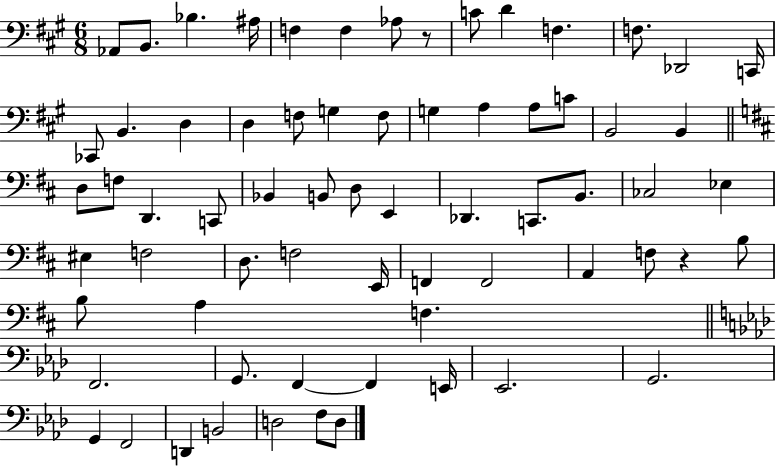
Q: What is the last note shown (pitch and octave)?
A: D3